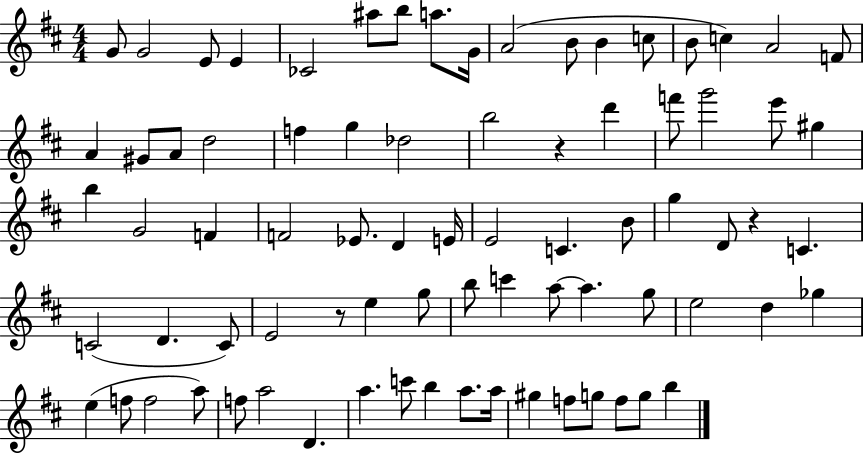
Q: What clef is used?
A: treble